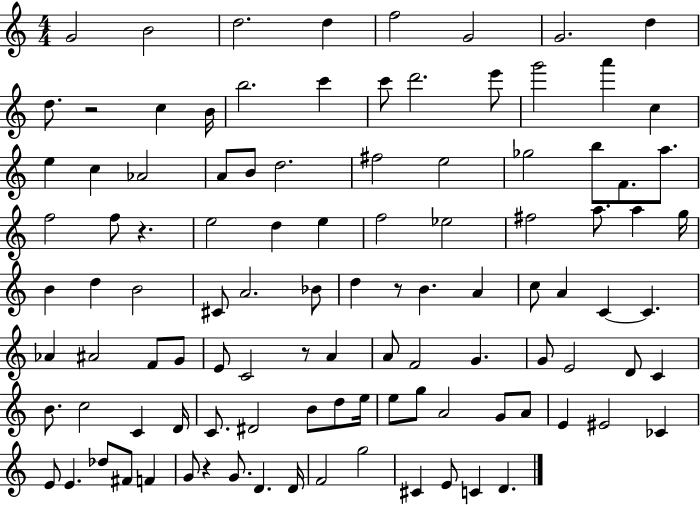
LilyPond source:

{
  \clef treble
  \numericTimeSignature
  \time 4/4
  \key c \major
  g'2 b'2 | d''2. d''4 | f''2 g'2 | g'2. d''4 | \break d''8. r2 c''4 b'16 | b''2. c'''4 | c'''8 d'''2. e'''8 | g'''2 a'''4 c''4 | \break e''4 c''4 aes'2 | a'8 b'8 d''2. | fis''2 e''2 | ges''2 b''8 f'8. a''8. | \break f''2 f''8 r4. | e''2 d''4 e''4 | f''2 ees''2 | fis''2 a''8. a''4 g''16 | \break b'4 d''4 b'2 | cis'8 a'2. bes'8 | d''4 r8 b'4. a'4 | c''8 a'4 c'4~ c'4. | \break aes'4 ais'2 f'8 g'8 | e'8 c'2 r8 a'4 | a'8 f'2 g'4. | g'8 e'2 d'8 c'4 | \break b'8. c''2 c'4 d'16 | c'8. dis'2 b'8 d''8 e''16 | e''8 g''8 a'2 g'8 a'8 | e'4 eis'2 ces'4 | \break e'8 e'4. des''8 fis'8 f'4 | g'8 r4 g'8. d'4. d'16 | f'2 g''2 | cis'4 e'8 c'4 d'4. | \break \bar "|."
}